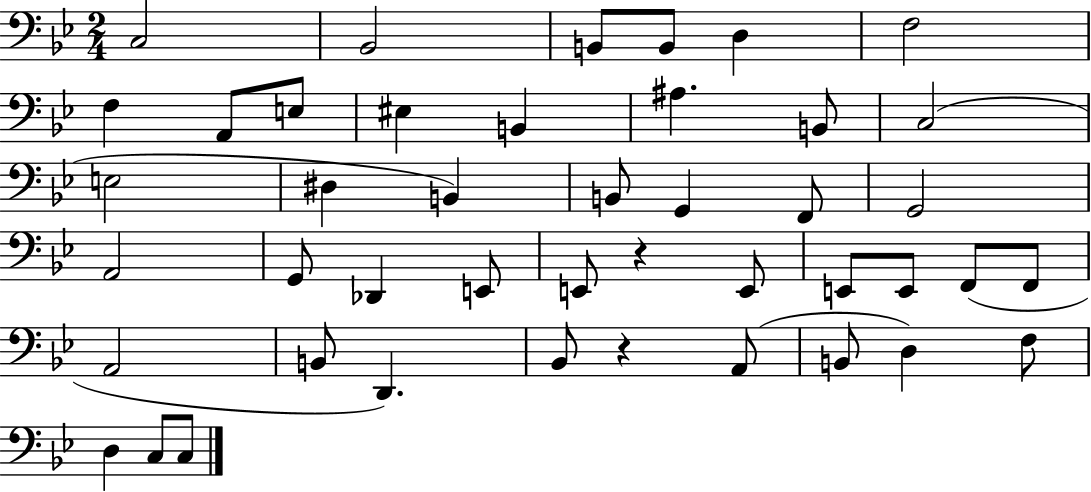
{
  \clef bass
  \numericTimeSignature
  \time 2/4
  \key bes \major
  c2 | bes,2 | b,8 b,8 d4 | f2 | \break f4 a,8 e8 | eis4 b,4 | ais4. b,8 | c2( | \break e2 | dis4 b,4) | b,8 g,4 f,8 | g,2 | \break a,2 | g,8 des,4 e,8 | e,8 r4 e,8 | e,8 e,8 f,8( f,8 | \break a,2 | b,8 d,4.) | bes,8 r4 a,8( | b,8 d4) f8 | \break d4 c8 c8 | \bar "|."
}